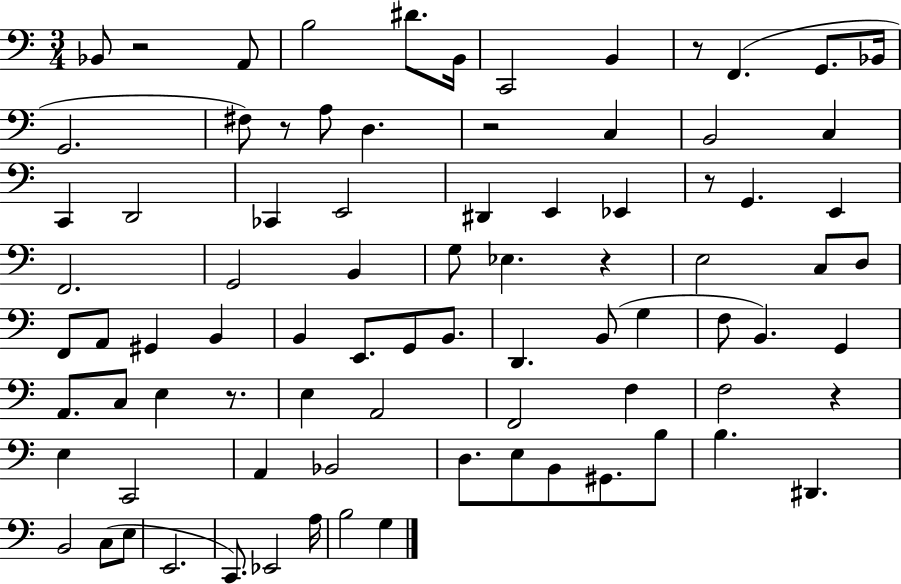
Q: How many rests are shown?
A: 8